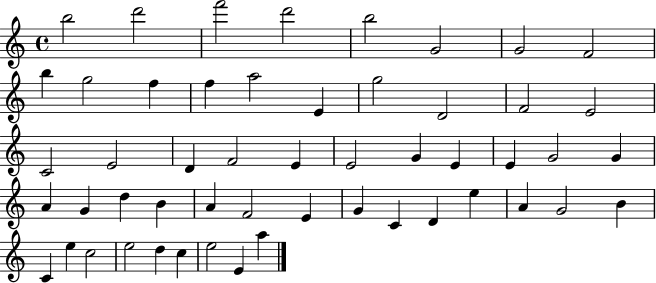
{
  \clef treble
  \time 4/4
  \defaultTimeSignature
  \key c \major
  b''2 d'''2 | f'''2 d'''2 | b''2 g'2 | g'2 f'2 | \break b''4 g''2 f''4 | f''4 a''2 e'4 | g''2 d'2 | f'2 e'2 | \break c'2 e'2 | d'4 f'2 e'4 | e'2 g'4 e'4 | e'4 g'2 g'4 | \break a'4 g'4 d''4 b'4 | a'4 f'2 e'4 | g'4 c'4 d'4 e''4 | a'4 g'2 b'4 | \break c'4 e''4 c''2 | e''2 d''4 c''4 | e''2 e'4 a''4 | \bar "|."
}